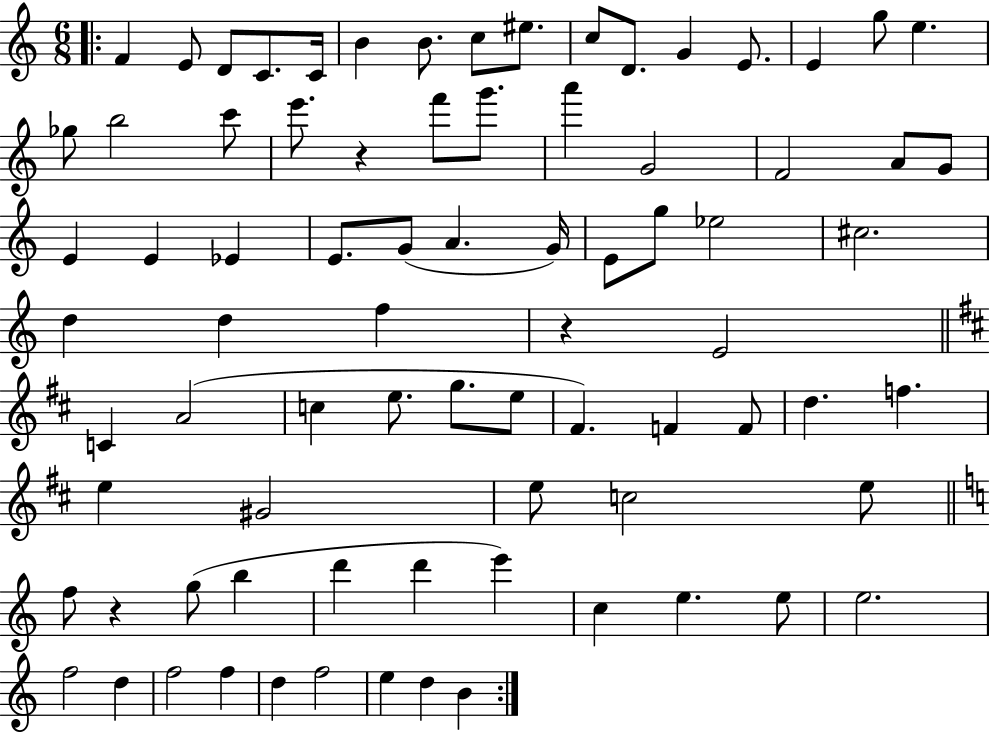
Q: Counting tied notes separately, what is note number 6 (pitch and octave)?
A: B4